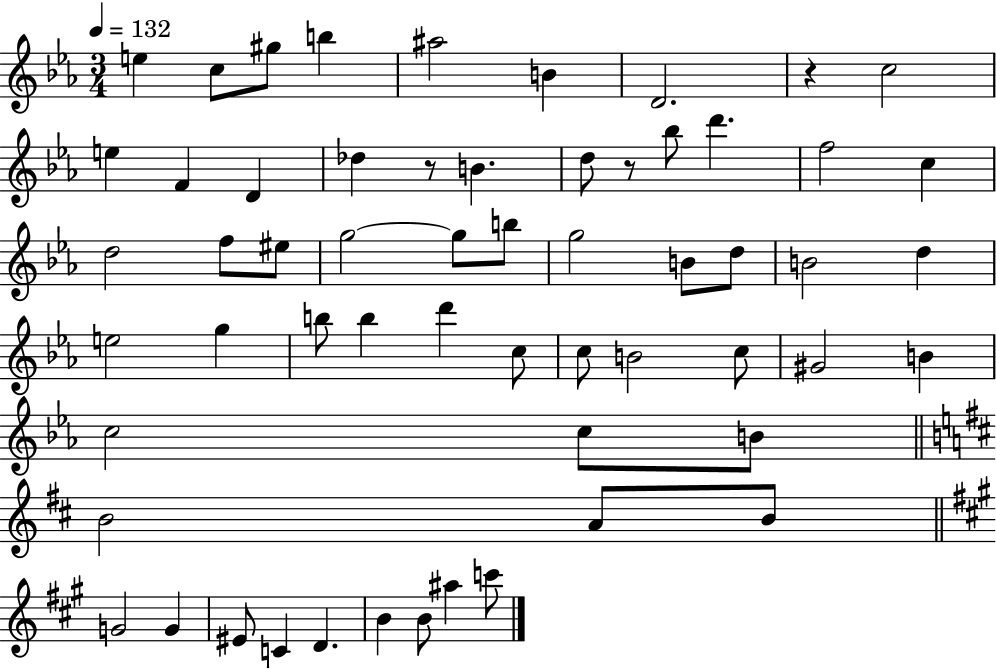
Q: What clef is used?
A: treble